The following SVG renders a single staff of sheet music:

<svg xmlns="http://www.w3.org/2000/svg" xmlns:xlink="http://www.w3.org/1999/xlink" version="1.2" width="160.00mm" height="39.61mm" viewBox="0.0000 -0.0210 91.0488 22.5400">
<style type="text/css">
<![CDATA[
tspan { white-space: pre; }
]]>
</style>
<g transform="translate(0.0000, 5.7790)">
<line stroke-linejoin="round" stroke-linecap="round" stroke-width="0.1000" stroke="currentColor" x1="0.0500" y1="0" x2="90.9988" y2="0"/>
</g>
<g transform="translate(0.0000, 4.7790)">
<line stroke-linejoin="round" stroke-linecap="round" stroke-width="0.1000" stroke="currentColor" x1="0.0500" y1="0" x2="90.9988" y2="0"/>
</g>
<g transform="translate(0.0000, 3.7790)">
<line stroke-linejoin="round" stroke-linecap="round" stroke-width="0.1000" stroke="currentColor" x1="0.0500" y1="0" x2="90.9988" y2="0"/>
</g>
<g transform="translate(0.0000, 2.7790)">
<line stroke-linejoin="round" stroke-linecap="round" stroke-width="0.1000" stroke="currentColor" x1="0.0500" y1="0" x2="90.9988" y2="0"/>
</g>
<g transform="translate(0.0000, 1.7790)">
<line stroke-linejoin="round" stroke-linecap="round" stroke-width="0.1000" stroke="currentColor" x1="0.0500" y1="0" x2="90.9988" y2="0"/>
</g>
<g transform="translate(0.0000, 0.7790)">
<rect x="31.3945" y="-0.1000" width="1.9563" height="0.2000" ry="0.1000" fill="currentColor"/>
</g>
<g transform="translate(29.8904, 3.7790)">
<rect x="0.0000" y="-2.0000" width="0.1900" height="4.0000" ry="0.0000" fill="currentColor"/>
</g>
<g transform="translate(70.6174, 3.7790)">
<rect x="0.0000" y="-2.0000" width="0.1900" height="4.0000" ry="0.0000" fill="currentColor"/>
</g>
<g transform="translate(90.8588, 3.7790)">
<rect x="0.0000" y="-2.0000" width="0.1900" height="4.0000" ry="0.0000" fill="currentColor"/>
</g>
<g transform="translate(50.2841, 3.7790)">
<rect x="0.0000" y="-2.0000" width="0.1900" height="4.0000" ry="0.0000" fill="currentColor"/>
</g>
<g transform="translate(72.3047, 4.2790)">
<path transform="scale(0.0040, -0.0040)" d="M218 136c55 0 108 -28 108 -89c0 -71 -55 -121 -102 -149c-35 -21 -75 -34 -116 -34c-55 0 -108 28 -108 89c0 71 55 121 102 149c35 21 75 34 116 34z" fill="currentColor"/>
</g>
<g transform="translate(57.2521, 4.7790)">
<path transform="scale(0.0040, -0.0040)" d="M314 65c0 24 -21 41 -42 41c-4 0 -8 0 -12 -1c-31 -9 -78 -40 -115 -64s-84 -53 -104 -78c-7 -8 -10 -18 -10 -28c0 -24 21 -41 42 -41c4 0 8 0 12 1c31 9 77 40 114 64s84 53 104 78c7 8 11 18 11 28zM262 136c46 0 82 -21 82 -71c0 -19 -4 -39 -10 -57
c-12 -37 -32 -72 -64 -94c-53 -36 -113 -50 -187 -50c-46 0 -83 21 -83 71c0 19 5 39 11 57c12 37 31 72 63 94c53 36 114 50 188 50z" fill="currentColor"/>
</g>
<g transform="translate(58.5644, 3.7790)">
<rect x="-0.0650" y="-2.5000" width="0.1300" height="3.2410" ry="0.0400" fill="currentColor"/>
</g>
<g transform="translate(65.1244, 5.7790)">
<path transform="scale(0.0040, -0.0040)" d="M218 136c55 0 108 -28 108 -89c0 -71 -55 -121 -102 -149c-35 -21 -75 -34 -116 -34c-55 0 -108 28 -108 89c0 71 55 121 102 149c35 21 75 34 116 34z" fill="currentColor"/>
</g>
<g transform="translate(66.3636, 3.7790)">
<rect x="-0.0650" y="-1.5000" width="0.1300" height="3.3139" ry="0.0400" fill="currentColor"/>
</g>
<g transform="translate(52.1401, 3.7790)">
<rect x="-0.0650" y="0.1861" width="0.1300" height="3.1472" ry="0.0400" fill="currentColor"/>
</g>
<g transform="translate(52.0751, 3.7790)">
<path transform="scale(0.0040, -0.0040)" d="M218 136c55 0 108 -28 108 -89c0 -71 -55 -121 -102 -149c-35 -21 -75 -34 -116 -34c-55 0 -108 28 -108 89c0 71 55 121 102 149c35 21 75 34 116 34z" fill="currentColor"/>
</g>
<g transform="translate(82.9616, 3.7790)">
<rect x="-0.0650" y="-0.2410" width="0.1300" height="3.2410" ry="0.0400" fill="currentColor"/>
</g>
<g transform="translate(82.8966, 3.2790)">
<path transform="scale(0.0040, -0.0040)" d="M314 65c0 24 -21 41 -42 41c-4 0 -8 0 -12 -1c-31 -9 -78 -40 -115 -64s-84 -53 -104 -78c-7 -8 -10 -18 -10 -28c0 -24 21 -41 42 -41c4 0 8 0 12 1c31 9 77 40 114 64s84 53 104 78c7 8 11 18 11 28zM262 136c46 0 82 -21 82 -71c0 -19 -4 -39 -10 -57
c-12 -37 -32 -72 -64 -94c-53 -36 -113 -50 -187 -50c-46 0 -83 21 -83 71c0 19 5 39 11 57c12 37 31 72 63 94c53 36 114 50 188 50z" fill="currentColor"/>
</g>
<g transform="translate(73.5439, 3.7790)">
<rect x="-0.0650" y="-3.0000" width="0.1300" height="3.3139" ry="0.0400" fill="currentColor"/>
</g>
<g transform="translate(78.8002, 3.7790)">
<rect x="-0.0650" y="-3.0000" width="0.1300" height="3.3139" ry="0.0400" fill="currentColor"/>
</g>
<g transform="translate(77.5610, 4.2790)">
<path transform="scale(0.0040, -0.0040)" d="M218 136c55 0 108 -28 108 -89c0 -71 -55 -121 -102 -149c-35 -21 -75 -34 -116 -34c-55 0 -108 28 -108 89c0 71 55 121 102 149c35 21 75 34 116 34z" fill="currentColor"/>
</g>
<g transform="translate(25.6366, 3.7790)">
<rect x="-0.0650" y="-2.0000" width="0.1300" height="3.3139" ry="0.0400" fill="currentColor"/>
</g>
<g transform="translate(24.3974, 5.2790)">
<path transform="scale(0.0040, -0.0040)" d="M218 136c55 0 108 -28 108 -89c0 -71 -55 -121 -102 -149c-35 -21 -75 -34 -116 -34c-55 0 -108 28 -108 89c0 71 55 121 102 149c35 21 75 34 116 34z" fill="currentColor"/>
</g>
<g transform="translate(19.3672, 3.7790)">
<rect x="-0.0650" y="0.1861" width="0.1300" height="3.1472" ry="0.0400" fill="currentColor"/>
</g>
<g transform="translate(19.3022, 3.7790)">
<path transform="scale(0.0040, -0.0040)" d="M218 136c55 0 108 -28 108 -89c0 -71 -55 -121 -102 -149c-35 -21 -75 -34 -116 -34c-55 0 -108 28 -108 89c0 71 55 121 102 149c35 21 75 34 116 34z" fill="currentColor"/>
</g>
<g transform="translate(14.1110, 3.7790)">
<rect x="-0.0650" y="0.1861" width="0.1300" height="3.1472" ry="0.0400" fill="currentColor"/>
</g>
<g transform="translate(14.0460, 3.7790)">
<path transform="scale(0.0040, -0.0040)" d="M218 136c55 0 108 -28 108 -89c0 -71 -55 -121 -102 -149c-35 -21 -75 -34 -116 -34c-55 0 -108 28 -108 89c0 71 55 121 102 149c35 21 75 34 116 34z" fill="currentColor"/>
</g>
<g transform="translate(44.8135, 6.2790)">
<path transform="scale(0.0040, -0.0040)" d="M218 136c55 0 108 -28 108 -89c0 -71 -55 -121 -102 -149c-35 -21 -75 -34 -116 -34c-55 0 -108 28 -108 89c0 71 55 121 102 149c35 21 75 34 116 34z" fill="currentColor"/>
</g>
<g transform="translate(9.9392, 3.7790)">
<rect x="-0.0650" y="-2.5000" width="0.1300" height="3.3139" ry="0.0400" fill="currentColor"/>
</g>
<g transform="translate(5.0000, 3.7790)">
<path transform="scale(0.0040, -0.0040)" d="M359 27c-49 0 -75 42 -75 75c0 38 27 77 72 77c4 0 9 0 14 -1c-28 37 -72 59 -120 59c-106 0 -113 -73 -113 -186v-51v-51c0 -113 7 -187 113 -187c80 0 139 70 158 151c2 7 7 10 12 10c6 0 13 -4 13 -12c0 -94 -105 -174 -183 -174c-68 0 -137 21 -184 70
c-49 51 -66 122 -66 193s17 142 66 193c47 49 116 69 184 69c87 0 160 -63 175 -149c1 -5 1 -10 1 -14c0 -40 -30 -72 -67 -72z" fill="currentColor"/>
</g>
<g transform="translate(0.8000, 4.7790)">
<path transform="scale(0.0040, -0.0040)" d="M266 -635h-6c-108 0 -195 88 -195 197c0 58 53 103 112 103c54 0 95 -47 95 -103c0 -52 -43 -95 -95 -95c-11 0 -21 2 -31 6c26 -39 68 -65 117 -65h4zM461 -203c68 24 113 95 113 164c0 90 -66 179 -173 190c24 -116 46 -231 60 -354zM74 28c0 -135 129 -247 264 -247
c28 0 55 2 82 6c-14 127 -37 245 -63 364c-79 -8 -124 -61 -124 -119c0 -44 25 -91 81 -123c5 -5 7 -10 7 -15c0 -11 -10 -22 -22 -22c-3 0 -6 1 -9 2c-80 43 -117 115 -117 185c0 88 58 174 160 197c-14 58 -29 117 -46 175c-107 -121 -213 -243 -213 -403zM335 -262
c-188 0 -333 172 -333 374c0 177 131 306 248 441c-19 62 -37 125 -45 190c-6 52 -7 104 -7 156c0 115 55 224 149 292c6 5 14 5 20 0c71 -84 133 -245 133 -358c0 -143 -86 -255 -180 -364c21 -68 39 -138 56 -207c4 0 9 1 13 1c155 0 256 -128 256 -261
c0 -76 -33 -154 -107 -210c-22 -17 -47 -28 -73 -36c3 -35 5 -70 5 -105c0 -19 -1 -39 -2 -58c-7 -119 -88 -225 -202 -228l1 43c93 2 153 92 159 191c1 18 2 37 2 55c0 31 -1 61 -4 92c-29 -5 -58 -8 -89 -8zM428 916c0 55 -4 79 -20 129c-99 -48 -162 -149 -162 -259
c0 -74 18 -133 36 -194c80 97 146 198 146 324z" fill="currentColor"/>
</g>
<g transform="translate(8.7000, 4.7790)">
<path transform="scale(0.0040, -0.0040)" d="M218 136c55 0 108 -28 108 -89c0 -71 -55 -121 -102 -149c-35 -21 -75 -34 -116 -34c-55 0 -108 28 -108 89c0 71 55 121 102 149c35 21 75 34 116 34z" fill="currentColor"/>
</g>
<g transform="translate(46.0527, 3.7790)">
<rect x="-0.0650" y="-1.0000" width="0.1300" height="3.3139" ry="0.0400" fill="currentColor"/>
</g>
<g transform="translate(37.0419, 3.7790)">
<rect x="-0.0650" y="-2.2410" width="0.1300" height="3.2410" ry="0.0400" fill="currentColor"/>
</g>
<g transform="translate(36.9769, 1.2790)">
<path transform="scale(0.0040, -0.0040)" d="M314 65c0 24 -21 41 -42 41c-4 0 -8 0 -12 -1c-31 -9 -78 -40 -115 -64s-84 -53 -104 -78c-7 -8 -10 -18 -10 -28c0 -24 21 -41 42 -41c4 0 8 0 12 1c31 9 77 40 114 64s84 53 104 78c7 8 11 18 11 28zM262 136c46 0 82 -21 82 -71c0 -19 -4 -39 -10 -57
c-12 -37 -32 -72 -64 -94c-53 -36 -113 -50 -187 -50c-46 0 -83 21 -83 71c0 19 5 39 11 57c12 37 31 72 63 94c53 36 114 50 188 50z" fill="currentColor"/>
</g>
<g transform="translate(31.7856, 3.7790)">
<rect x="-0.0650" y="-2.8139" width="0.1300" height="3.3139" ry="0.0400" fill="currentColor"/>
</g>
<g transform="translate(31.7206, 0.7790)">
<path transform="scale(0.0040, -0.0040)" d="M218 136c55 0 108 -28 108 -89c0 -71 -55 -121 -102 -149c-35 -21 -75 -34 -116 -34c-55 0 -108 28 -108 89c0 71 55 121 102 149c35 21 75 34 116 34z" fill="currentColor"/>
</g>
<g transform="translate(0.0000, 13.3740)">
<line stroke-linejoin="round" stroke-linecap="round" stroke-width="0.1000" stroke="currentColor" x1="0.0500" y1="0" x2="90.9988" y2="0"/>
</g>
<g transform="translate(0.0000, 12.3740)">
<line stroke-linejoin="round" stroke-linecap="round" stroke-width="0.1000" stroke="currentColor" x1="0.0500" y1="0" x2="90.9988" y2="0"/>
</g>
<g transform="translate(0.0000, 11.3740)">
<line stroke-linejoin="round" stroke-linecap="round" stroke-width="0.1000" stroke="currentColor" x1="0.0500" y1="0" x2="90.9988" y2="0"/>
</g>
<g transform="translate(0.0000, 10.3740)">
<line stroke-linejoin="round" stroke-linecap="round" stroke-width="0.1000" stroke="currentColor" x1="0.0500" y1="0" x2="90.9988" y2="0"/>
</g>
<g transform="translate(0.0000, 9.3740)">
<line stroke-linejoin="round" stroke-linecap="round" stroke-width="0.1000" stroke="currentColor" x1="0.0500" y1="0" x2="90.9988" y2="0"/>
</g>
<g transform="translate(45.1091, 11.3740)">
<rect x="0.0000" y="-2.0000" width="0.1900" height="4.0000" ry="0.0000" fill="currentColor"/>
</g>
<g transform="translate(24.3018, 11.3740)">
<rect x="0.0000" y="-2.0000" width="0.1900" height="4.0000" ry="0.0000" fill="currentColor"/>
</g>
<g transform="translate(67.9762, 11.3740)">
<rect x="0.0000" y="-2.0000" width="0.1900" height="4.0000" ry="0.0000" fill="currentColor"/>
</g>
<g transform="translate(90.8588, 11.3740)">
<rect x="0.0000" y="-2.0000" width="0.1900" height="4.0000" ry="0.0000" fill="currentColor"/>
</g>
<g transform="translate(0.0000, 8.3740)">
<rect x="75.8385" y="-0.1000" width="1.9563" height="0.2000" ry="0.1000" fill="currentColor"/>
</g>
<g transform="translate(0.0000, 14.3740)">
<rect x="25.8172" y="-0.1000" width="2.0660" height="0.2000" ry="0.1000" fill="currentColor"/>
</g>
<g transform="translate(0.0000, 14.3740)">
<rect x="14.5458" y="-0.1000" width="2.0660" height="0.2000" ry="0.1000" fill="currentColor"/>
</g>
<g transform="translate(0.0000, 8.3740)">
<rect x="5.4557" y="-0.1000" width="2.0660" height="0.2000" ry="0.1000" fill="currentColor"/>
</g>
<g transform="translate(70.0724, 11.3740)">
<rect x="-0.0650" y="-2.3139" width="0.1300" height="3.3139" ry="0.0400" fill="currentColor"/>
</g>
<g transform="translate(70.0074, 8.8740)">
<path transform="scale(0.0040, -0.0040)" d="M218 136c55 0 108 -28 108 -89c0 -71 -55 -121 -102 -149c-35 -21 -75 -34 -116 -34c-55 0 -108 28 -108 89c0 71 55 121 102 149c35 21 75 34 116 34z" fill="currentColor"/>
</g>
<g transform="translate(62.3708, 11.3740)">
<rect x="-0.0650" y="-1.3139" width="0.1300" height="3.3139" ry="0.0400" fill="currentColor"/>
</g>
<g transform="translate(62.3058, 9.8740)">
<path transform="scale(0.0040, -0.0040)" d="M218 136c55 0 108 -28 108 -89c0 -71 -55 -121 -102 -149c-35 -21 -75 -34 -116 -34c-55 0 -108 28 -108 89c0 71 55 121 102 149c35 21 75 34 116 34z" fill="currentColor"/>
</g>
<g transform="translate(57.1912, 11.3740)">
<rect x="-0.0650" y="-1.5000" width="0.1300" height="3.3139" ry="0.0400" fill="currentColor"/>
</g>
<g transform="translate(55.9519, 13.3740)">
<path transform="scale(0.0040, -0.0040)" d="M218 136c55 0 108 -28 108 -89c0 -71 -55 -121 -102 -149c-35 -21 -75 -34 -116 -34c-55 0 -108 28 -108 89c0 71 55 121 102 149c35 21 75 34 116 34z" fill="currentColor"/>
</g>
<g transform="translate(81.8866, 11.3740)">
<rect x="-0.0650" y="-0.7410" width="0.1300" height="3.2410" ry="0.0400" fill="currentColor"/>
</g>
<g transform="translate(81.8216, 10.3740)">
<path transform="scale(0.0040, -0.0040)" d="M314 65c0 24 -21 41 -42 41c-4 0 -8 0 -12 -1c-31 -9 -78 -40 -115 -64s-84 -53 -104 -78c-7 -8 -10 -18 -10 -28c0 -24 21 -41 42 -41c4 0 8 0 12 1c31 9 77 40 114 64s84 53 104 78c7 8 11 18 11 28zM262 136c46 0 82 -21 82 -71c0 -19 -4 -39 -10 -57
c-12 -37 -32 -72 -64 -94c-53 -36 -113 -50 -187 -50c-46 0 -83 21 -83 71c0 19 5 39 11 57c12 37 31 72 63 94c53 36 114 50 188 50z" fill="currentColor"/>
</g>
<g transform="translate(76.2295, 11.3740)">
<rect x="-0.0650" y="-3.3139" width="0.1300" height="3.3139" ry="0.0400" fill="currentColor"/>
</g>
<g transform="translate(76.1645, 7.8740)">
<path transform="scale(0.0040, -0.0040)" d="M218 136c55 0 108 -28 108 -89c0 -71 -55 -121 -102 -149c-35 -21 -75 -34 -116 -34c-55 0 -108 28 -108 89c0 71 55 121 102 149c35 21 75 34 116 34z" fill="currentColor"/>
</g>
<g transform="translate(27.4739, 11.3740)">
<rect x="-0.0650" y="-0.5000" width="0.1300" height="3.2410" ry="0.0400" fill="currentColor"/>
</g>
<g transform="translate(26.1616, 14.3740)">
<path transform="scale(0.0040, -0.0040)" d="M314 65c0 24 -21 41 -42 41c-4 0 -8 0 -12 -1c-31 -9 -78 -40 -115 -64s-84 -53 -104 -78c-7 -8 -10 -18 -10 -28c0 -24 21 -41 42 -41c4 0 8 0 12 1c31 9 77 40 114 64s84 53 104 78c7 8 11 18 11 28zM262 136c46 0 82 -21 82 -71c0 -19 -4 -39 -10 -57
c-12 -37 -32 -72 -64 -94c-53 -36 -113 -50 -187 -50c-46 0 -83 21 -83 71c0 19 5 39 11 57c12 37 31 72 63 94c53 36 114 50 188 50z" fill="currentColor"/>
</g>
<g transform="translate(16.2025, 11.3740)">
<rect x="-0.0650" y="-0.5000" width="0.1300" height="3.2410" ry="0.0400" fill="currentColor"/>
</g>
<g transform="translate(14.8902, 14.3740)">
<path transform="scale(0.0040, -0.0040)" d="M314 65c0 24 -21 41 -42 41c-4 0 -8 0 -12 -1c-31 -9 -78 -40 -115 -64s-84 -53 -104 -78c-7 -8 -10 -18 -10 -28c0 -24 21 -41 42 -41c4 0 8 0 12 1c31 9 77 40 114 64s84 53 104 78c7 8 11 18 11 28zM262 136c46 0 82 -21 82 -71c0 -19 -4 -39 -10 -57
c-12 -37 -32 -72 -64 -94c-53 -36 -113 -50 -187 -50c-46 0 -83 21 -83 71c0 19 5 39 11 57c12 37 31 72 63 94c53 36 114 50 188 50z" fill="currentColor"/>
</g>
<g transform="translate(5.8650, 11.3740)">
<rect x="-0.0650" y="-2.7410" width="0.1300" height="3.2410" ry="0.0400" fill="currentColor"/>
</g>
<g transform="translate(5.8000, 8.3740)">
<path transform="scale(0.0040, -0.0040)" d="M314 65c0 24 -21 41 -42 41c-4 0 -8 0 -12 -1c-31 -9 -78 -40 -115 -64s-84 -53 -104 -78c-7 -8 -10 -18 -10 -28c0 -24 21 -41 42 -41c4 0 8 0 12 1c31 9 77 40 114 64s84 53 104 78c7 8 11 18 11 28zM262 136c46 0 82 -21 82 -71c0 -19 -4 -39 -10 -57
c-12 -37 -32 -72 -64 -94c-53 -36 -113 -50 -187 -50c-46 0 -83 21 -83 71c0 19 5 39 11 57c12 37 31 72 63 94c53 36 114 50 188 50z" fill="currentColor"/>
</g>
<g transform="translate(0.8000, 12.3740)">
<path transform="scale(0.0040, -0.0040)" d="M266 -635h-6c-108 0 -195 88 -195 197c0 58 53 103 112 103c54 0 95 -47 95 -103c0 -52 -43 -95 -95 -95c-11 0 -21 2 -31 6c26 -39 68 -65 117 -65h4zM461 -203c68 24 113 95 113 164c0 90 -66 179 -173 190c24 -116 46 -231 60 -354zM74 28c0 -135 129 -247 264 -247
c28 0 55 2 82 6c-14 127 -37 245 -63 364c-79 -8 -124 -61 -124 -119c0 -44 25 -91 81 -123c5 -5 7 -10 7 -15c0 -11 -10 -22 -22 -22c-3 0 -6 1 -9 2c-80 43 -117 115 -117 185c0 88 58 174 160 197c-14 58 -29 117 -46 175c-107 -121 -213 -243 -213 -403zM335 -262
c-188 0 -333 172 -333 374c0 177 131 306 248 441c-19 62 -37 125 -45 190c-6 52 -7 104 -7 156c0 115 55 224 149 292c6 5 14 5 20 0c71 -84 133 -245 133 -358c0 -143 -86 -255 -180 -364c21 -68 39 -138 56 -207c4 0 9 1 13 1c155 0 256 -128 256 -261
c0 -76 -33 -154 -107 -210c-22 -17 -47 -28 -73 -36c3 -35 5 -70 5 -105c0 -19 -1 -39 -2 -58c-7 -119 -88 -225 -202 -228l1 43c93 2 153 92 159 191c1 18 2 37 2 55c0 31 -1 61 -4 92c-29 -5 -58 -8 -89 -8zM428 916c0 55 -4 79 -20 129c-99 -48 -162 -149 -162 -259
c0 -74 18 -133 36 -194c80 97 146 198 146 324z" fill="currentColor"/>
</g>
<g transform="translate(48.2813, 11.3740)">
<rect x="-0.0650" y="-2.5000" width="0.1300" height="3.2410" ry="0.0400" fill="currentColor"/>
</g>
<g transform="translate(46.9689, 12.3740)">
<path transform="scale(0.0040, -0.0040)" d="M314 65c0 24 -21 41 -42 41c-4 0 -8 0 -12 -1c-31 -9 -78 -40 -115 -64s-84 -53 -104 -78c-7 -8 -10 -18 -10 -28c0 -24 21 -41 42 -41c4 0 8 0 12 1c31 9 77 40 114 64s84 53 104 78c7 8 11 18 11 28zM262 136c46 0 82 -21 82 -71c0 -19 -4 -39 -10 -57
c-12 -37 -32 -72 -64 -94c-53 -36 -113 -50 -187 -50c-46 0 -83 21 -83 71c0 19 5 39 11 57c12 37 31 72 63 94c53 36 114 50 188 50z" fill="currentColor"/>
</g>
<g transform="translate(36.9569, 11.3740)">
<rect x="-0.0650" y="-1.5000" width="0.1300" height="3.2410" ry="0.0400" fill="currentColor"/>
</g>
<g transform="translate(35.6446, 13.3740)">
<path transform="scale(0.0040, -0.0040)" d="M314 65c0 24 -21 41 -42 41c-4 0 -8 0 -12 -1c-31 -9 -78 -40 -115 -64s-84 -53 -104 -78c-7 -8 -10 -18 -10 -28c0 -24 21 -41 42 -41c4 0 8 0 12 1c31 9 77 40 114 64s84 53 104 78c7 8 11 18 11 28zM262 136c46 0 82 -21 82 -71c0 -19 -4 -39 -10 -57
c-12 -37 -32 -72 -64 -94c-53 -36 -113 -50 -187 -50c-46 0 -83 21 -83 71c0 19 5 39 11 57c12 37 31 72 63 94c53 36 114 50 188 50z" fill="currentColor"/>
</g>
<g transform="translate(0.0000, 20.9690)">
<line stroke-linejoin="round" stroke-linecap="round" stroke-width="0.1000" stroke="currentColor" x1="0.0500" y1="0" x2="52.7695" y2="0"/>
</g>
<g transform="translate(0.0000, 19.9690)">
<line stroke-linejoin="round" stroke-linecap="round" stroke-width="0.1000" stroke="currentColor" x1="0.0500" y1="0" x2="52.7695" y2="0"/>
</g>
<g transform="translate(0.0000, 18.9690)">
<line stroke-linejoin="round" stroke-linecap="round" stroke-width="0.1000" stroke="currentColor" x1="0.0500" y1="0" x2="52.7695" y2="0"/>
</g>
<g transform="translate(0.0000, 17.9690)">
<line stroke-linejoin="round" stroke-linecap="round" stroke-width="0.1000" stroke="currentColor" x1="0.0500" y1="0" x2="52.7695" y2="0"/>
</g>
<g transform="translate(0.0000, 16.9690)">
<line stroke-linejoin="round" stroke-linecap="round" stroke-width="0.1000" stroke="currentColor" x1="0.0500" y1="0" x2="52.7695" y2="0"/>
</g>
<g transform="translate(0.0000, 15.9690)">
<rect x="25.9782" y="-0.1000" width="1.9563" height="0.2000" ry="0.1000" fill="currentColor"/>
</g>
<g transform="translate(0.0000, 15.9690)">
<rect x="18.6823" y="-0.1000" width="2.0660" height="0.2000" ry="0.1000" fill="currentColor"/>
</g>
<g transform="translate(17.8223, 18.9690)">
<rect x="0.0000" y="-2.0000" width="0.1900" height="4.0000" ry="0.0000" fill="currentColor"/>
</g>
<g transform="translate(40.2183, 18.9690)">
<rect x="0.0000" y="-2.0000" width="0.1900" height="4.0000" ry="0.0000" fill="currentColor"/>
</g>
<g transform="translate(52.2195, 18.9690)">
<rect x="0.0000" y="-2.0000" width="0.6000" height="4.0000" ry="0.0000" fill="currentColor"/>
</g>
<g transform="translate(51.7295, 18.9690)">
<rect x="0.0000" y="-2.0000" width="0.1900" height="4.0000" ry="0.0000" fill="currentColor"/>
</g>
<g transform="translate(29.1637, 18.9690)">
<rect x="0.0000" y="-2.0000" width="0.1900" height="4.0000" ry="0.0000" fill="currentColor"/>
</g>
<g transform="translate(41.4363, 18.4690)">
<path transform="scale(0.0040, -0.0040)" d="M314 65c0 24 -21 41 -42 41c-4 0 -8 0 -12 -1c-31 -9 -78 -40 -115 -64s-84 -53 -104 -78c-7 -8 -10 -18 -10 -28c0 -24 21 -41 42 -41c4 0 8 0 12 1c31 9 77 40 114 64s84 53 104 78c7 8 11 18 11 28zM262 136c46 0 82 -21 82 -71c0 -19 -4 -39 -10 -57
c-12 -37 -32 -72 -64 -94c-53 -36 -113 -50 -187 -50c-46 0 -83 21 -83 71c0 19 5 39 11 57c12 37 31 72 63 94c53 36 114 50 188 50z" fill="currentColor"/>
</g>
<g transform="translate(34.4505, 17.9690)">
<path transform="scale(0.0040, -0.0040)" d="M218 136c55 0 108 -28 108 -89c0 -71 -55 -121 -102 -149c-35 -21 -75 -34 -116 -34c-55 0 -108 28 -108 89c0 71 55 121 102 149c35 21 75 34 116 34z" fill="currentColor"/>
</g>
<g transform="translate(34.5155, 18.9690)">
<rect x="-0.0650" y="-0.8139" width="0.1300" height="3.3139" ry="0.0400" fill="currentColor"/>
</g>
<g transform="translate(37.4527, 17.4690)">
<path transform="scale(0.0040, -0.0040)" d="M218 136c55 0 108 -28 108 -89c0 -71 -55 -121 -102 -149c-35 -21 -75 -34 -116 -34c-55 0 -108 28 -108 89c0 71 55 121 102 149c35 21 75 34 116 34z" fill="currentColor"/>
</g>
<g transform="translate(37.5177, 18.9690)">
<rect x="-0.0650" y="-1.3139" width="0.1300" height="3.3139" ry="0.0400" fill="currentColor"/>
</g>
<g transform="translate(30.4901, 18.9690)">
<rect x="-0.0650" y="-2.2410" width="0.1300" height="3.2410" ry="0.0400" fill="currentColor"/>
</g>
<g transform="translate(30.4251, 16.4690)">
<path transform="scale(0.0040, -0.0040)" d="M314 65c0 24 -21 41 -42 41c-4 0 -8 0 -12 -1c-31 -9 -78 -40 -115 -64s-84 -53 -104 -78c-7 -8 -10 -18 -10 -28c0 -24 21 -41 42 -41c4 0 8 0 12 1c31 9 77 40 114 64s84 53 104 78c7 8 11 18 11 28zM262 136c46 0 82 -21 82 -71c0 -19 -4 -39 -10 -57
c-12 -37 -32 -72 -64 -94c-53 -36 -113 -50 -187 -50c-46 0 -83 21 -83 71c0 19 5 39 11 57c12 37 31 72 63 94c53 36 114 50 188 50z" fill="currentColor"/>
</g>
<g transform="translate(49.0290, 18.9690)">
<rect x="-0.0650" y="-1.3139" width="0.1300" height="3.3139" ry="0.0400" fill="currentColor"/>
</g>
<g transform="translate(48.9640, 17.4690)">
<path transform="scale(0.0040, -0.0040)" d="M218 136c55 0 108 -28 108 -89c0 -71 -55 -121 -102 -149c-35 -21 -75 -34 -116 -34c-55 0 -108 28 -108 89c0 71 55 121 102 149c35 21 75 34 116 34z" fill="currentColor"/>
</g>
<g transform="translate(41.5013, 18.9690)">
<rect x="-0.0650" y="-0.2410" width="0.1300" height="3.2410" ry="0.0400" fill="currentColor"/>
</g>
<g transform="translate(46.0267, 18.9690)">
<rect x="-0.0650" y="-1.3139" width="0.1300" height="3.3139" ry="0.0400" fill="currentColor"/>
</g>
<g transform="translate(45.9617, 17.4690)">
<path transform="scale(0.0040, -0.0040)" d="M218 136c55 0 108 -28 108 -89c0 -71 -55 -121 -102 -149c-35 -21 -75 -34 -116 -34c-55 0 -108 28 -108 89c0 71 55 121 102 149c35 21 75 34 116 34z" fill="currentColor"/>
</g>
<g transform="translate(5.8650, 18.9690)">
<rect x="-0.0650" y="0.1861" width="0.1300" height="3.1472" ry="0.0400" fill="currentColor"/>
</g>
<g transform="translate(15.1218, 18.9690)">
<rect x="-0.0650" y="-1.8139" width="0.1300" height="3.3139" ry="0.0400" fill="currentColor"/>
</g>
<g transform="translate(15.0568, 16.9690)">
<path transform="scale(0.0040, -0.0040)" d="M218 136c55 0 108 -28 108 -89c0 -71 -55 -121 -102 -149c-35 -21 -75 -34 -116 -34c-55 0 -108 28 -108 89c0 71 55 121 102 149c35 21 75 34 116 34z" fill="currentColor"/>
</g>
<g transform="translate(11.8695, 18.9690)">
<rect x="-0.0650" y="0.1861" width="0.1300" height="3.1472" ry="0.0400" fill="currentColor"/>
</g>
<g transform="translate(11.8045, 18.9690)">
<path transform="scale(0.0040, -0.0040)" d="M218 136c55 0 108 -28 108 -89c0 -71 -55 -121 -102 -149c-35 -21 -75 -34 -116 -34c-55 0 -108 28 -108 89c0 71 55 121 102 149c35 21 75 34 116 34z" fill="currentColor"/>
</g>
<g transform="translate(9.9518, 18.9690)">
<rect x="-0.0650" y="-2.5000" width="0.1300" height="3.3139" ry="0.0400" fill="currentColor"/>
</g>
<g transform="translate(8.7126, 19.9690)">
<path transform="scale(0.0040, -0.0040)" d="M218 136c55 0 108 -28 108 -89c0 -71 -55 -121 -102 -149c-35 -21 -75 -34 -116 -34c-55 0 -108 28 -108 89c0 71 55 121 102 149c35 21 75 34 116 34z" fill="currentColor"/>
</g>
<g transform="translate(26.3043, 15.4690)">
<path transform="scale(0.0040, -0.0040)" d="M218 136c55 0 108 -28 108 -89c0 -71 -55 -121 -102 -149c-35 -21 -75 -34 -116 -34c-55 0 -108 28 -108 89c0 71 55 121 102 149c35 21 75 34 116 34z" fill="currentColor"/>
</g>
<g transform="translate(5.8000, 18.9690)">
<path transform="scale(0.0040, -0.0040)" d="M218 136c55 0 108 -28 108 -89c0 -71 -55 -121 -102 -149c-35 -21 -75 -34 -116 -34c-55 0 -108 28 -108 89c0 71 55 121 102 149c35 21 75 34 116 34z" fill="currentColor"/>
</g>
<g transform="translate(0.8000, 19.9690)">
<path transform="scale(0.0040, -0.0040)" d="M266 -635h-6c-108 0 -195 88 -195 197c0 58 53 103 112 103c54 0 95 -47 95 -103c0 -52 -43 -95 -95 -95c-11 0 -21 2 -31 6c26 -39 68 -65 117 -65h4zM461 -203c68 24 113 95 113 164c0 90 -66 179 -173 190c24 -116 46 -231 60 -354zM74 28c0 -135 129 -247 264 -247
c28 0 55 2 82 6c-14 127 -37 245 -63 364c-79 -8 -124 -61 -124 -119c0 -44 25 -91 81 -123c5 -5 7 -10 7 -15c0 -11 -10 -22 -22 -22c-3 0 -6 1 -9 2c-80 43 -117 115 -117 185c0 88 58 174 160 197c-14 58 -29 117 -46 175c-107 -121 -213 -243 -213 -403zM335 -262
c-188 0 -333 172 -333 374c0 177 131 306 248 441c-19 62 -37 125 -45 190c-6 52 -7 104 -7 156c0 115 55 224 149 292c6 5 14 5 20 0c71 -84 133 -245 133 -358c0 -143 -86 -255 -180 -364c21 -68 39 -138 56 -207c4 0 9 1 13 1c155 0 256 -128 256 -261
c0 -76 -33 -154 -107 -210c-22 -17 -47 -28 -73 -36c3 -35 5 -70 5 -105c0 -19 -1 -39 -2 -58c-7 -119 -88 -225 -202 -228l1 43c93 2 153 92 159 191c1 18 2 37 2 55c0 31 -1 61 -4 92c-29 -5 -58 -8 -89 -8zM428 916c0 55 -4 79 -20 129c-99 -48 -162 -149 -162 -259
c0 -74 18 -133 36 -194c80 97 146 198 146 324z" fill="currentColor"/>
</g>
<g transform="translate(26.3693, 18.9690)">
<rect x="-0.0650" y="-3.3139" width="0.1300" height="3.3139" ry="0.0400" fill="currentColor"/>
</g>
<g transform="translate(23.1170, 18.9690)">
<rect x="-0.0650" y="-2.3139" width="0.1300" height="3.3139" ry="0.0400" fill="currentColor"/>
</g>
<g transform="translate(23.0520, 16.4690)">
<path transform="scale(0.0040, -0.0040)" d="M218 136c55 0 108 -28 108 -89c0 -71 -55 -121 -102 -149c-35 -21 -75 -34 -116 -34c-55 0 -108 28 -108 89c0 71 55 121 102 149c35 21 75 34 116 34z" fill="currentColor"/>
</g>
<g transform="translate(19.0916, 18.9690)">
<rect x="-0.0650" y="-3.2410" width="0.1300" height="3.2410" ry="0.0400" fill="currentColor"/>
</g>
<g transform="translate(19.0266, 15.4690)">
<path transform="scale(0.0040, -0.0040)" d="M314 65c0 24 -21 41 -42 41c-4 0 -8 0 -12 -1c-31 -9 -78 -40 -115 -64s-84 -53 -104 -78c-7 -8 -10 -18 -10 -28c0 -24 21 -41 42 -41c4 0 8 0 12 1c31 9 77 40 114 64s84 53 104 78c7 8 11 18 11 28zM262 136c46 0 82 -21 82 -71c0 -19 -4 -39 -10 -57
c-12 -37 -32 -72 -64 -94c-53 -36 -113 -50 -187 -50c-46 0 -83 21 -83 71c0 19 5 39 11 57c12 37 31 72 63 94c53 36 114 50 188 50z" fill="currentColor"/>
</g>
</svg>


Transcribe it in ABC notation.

X:1
T:
M:C
L:1/8
K:C
G2 B2 B2 F2 | a2 g4 D2 | B2 G4 E2 | A2 A2 c4 |
a4 C4 | C4 E4 | G4 E2 e2 | g2 b2 d4 |
B2 G2 B2 f2 | b4 g2 b2 | g4 d2 e2 | c4 e2 e2 |]